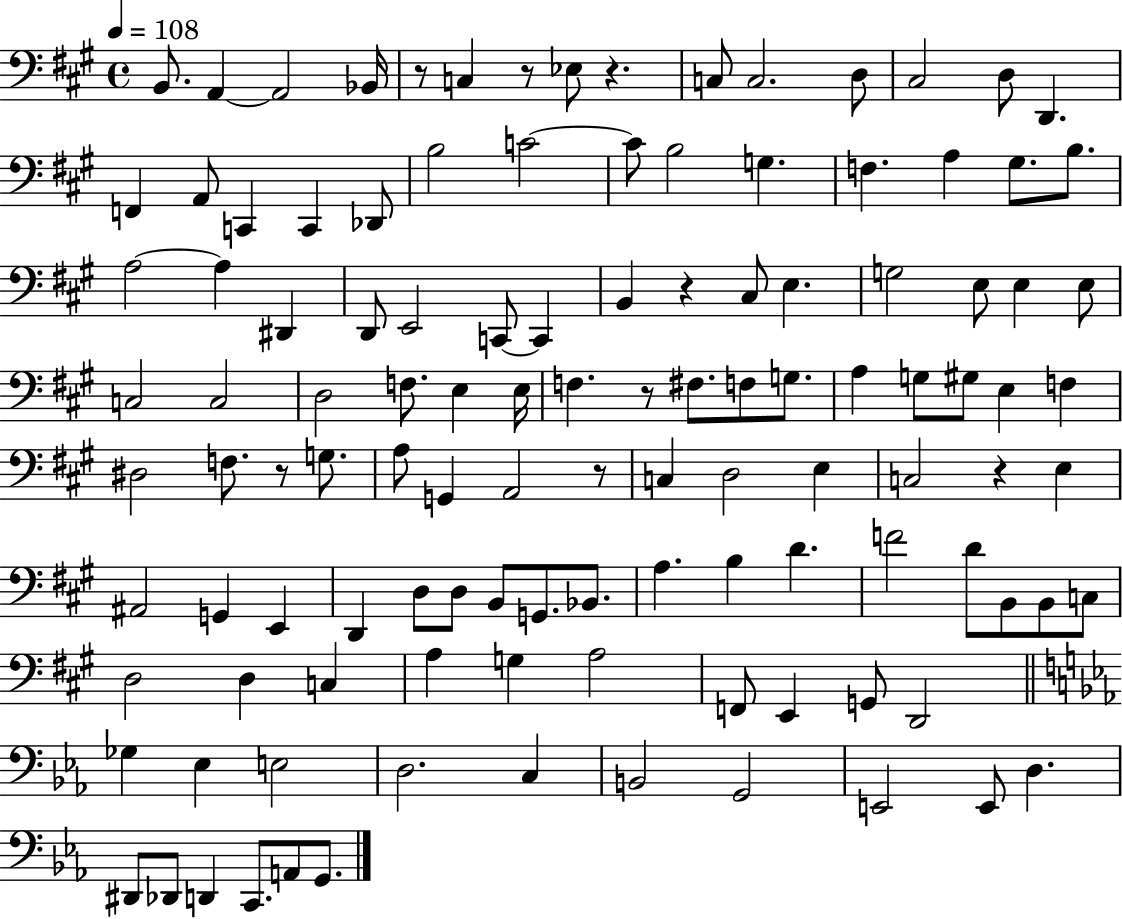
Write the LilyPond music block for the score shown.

{
  \clef bass
  \time 4/4
  \defaultTimeSignature
  \key a \major
  \tempo 4 = 108
  b,8. a,4~ a,2 bes,16 | r8 c4 r8 ees8 r4. | c8 c2. d8 | cis2 d8 d,4. | \break f,4 a,8 c,4 c,4 des,8 | b2 c'2~ | c'8 b2 g4. | f4. a4 gis8. b8. | \break a2~ a4 dis,4 | d,8 e,2 c,8~ c,4 | b,4 r4 cis8 e4. | g2 e8 e4 e8 | \break c2 c2 | d2 f8. e4 e16 | f4. r8 fis8. f8 g8. | a4 g8 gis8 e4 f4 | \break dis2 f8. r8 g8. | a8 g,4 a,2 r8 | c4 d2 e4 | c2 r4 e4 | \break ais,2 g,4 e,4 | d,4 d8 d8 b,8 g,8. bes,8. | a4. b4 d'4. | f'2 d'8 b,8 b,8 c8 | \break d2 d4 c4 | a4 g4 a2 | f,8 e,4 g,8 d,2 | \bar "||" \break \key ees \major ges4 ees4 e2 | d2. c4 | b,2 g,2 | e,2 e,8 d4. | \break dis,8 des,8 d,4 c,8. a,8 g,8. | \bar "|."
}